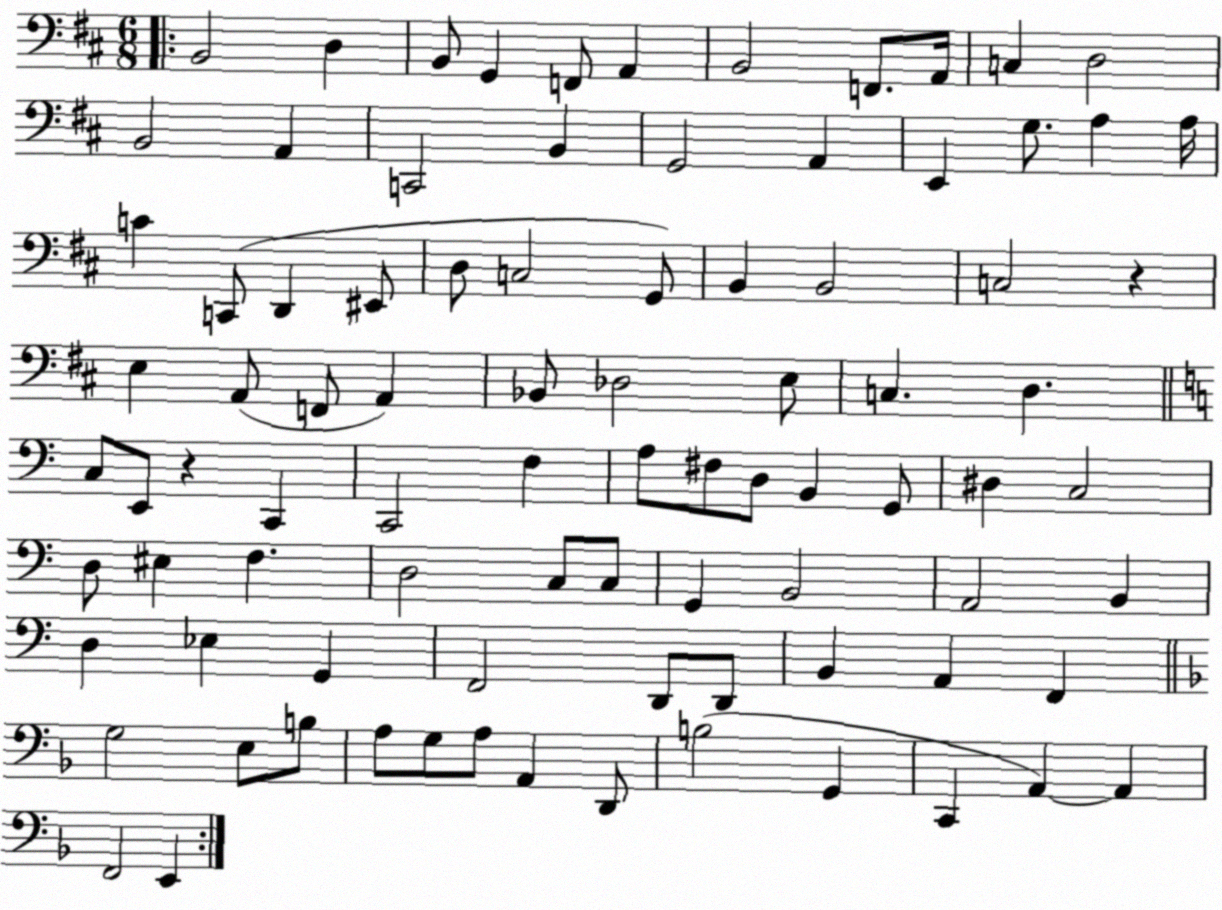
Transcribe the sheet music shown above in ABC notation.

X:1
T:
M:6/8
L:1/8
K:D clef=bass
|: B,,4 D,2 | B,, G,,2 =F,, A,,2 | B,,4 =F,,3/2 A,,/2 | =C,2 D,4 |
B,,4 A,,2 | =C,,4 B,,2 | G,,4 A,,2 | E,,2 G,3/2 A,2 A,/2 |
=C2 (=C,, D,,2 ^E,, | D, =C,4 G,,) | B,,2 B,,4 | =C,4 z2 |
E,2 (A,, =F,, A,,2) | _B,, _D,4 E, | =C,3 D,3 ||
K:C clef=bass
C, E,, z2 C,,2 | C,,4 F,2 | A, ^F, D, B,,2 G,, | ^D,2 C,4 |
D, ^E,2 F,3 | D,4 C, C, | G,,2 B,,4 | A,,4 B,,2 |
D,2 _E,2 G,,2 | F,,4 D,, D,, | B,,2 A,,2 F,,2 ||
K:F clef=bass
G,4 E, =B, | A, G, A, A,,2 D,, | (=B,4 G,,2 | C,,2 A,,2-) A,,2 |
F,,4 E,,2 :|